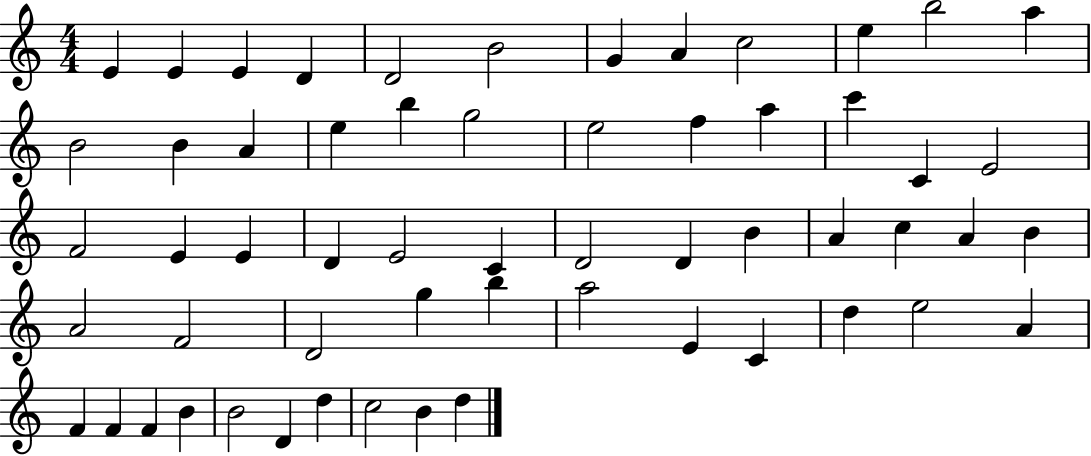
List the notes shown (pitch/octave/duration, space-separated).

E4/q E4/q E4/q D4/q D4/h B4/h G4/q A4/q C5/h E5/q B5/h A5/q B4/h B4/q A4/q E5/q B5/q G5/h E5/h F5/q A5/q C6/q C4/q E4/h F4/h E4/q E4/q D4/q E4/h C4/q D4/h D4/q B4/q A4/q C5/q A4/q B4/q A4/h F4/h D4/h G5/q B5/q A5/h E4/q C4/q D5/q E5/h A4/q F4/q F4/q F4/q B4/q B4/h D4/q D5/q C5/h B4/q D5/q